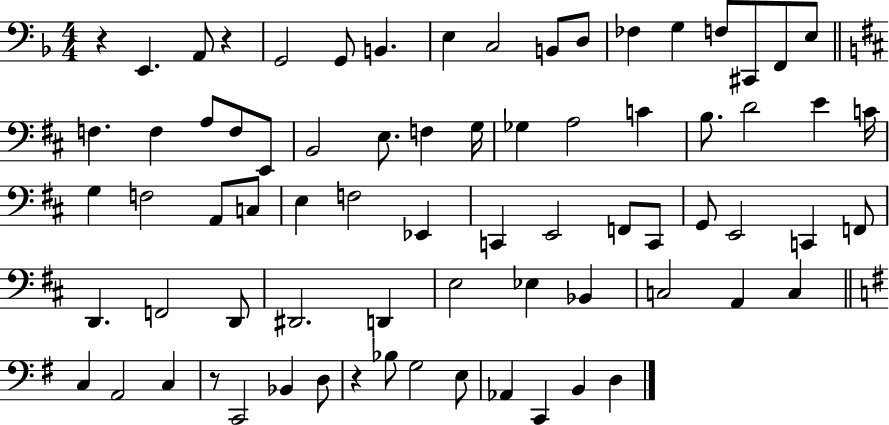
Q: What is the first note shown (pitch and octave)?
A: E2